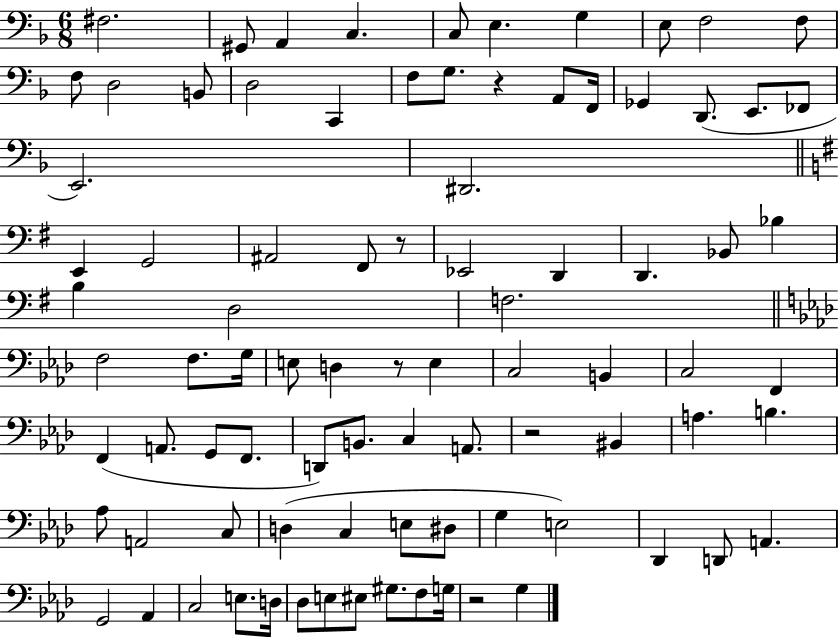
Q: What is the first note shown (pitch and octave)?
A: F#3